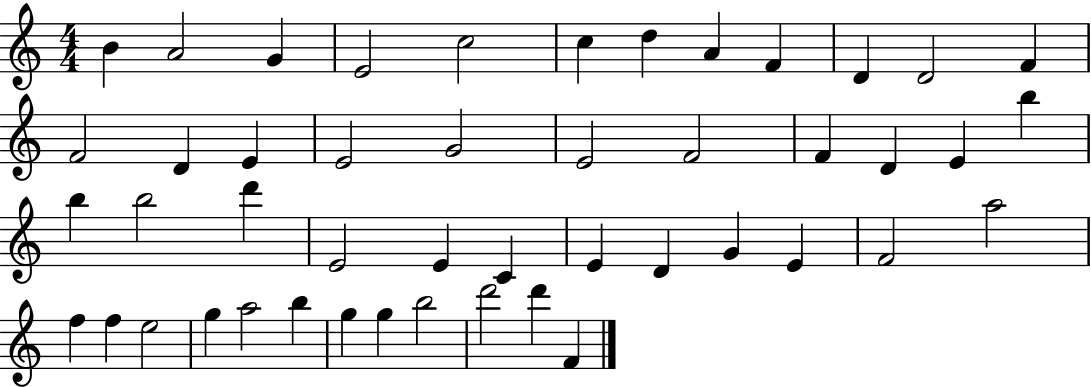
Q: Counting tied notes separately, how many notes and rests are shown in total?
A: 47